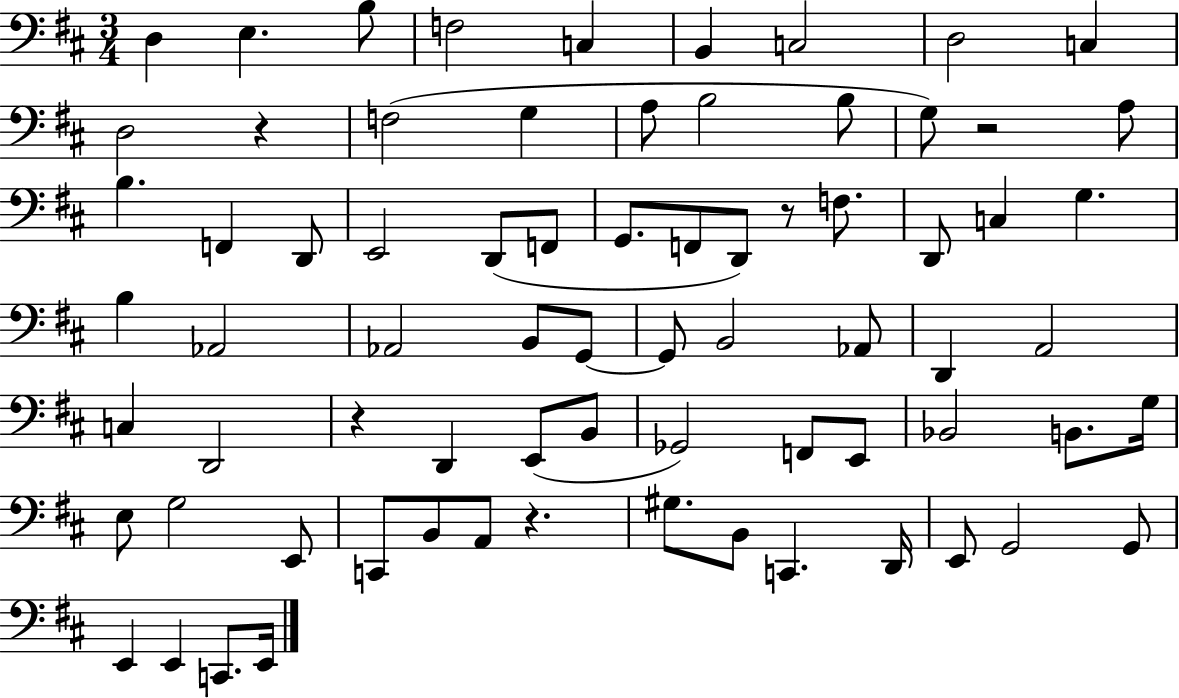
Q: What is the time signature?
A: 3/4